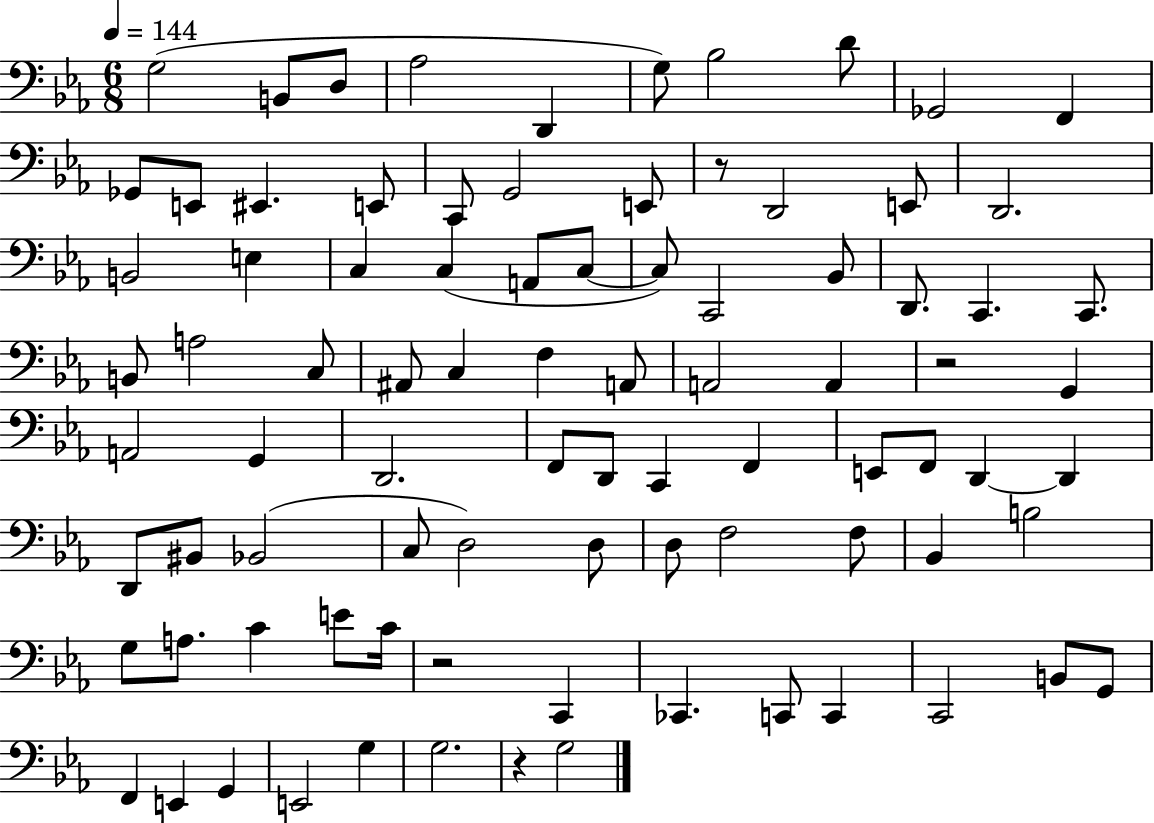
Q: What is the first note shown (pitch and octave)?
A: G3